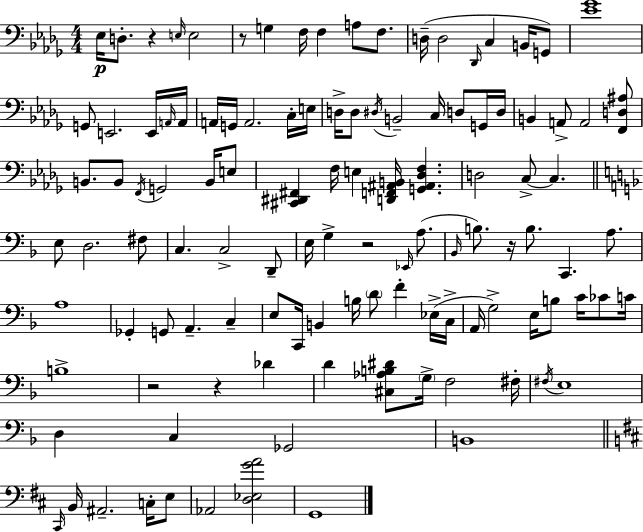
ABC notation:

X:1
T:
M:4/4
L:1/8
K:Bbm clef=bass
!p!E,/2 .=D,3/2 z2 {=E,/2} =E,4 | z =G,2 F,/2 F,2 =A, F,3/2 | (!tenuto!=D,/2 =D,4 {_D,,/2} C,2 =B,,/2 =G,,) | [EG]8 |
=G,, =E,,6 =E,,/2 {=A,,/2} =A,,/2 | =A,,/2 =G,,/2 =A,,6 .C,/2 =E,/2 | !accent!=D,/2 =D, {/^D,/2} !tenuto!=B,,4 C,/2 =D, =G,,/2 =D,/2 | =B,,2 !accent!=A,, =A,,4 [F,,=D,^A,] |
=B,,3/2 =B,, {/F,,/2} =G,,4 =B,,/2 =E, | [^C,,^D,,^F,,]2 =F,/2 =E,2 [=D,,=F,,^A,,=B,,]/2 [=G,,^A,,_D,=F,]3 | =D,4 !accent!C,- C,3 ||
K:F clef=bass
E, D,6 ^F, | C,3 !accent!C,4 !tenuto!D,, | E,/2 !accent!G,2 z4 {_E,,/2} (A,3/2 | {B,,/2} =B,3/2) z/2 =B,3/2 C,,3 A,3/2 |
A,8 | ._G,,2 =G,, !tenuto!A,,3 !tenuto!C,2 | E, C,,/2 =B,,2 =B,/2 D .F2 (!accent!_E,/2 !accent!C,/2 | A,,/2 !accent!G,4) E,/2 =B, C/2 _C =C/2 |
!accent!=B,8 | z4 z2 _D2 | D2 [^C,_A,=B,^D] !accent!G,/2 F,4 .^F,/2 | {/^F,/2} E,8 |
D,2 C,2 _G,,4 | =B,,8 ||
K:Bm clef=bass
{C,,/2} B,,/2 !tenuto!^A,,6 .=C,/2 E, | _A,,4 [D,_E,G=A]4 | G,,8 |]